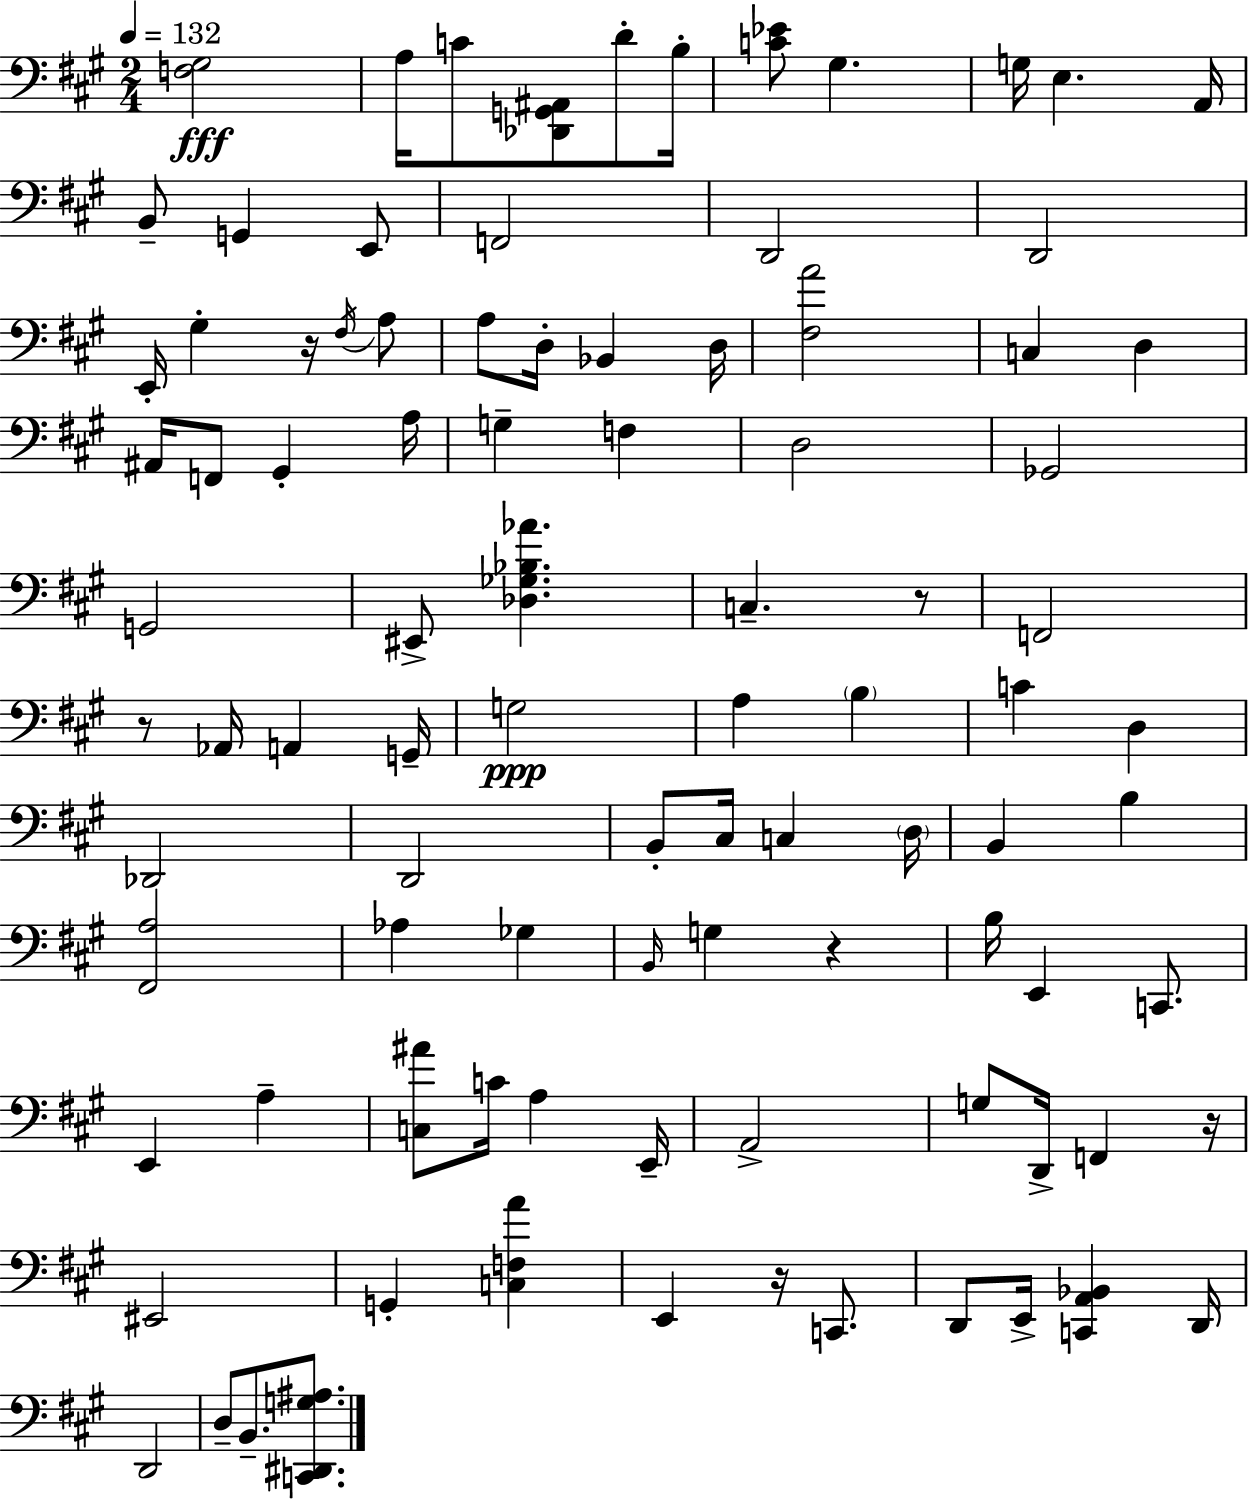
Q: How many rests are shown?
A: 6